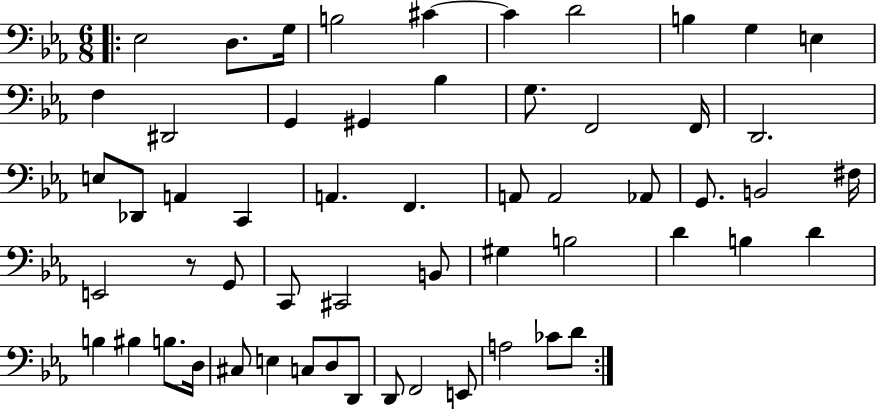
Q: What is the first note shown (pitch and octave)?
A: Eb3